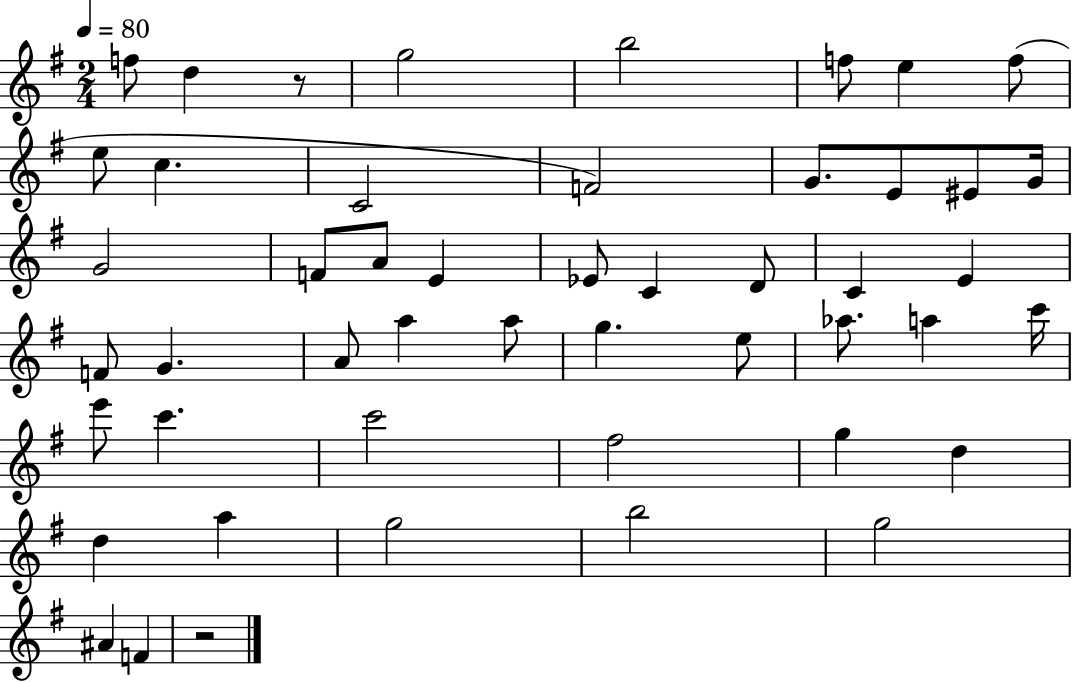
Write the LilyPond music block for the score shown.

{
  \clef treble
  \numericTimeSignature
  \time 2/4
  \key g \major
  \tempo 4 = 80
  f''8 d''4 r8 | g''2 | b''2 | f''8 e''4 f''8( | \break e''8 c''4. | c'2 | f'2) | g'8. e'8 eis'8 g'16 | \break g'2 | f'8 a'8 e'4 | ees'8 c'4 d'8 | c'4 e'4 | \break f'8 g'4. | a'8 a''4 a''8 | g''4. e''8 | aes''8. a''4 c'''16 | \break e'''8 c'''4. | c'''2 | fis''2 | g''4 d''4 | \break d''4 a''4 | g''2 | b''2 | g''2 | \break ais'4 f'4 | r2 | \bar "|."
}